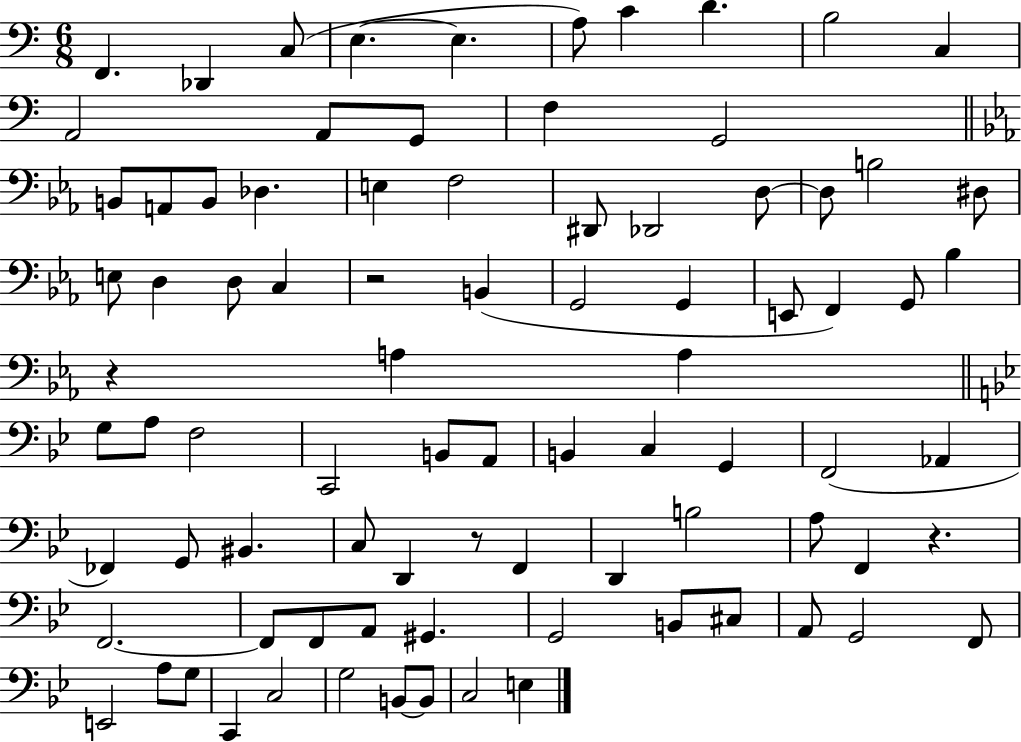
F2/q. Db2/q C3/e E3/q. E3/q. A3/e C4/q D4/q. B3/h C3/q A2/h A2/e G2/e F3/q G2/h B2/e A2/e B2/e Db3/q. E3/q F3/h D#2/e Db2/h D3/e D3/e B3/h D#3/e E3/e D3/q D3/e C3/q R/h B2/q G2/h G2/q E2/e F2/q G2/e Bb3/q R/q A3/q A3/q G3/e A3/e F3/h C2/h B2/e A2/e B2/q C3/q G2/q F2/h Ab2/q Fb2/q G2/e B#2/q. C3/e D2/q R/e F2/q D2/q B3/h A3/e F2/q R/q. F2/h. F2/e F2/e A2/e G#2/q. G2/h B2/e C#3/e A2/e G2/h F2/e E2/h A3/e G3/e C2/q C3/h G3/h B2/e B2/e C3/h E3/q